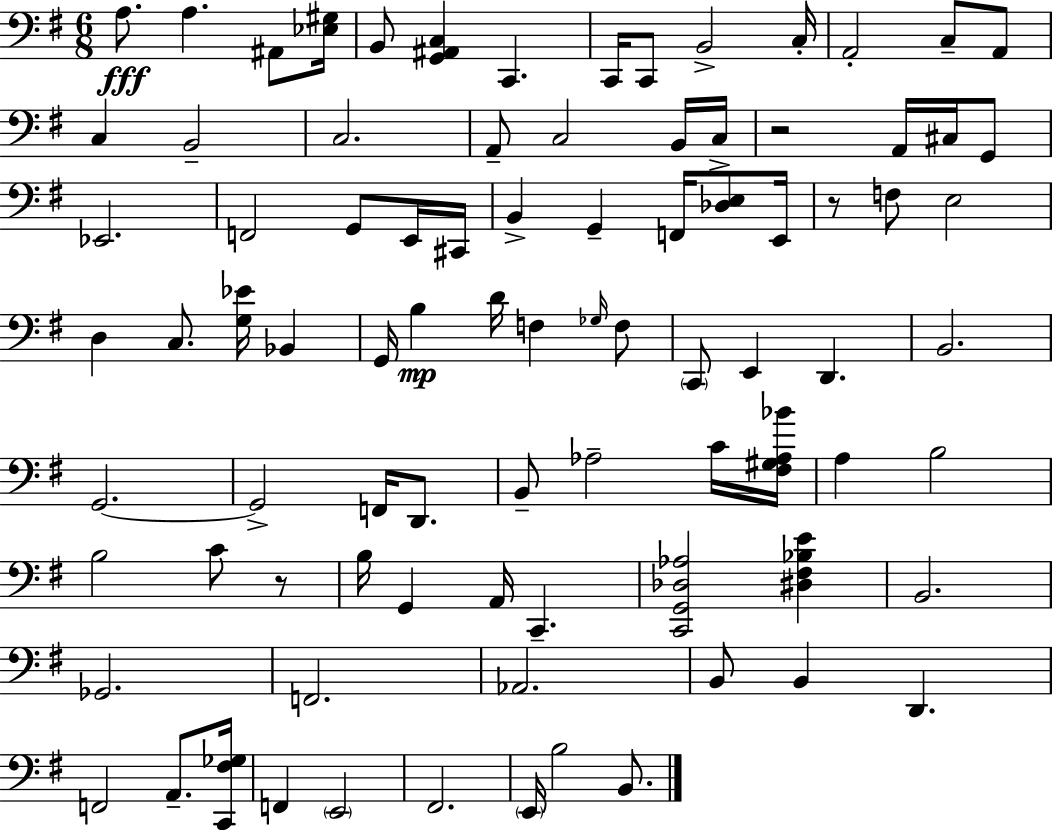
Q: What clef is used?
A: bass